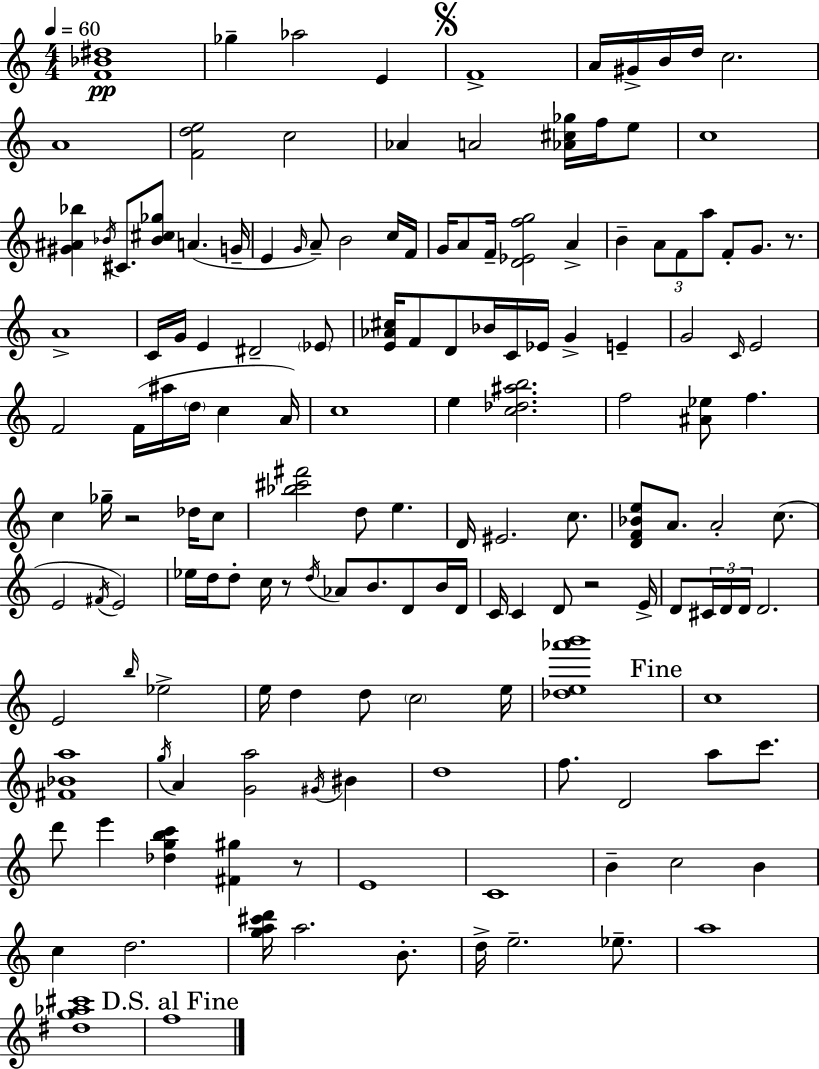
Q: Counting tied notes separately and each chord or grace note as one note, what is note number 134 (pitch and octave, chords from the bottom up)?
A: C4